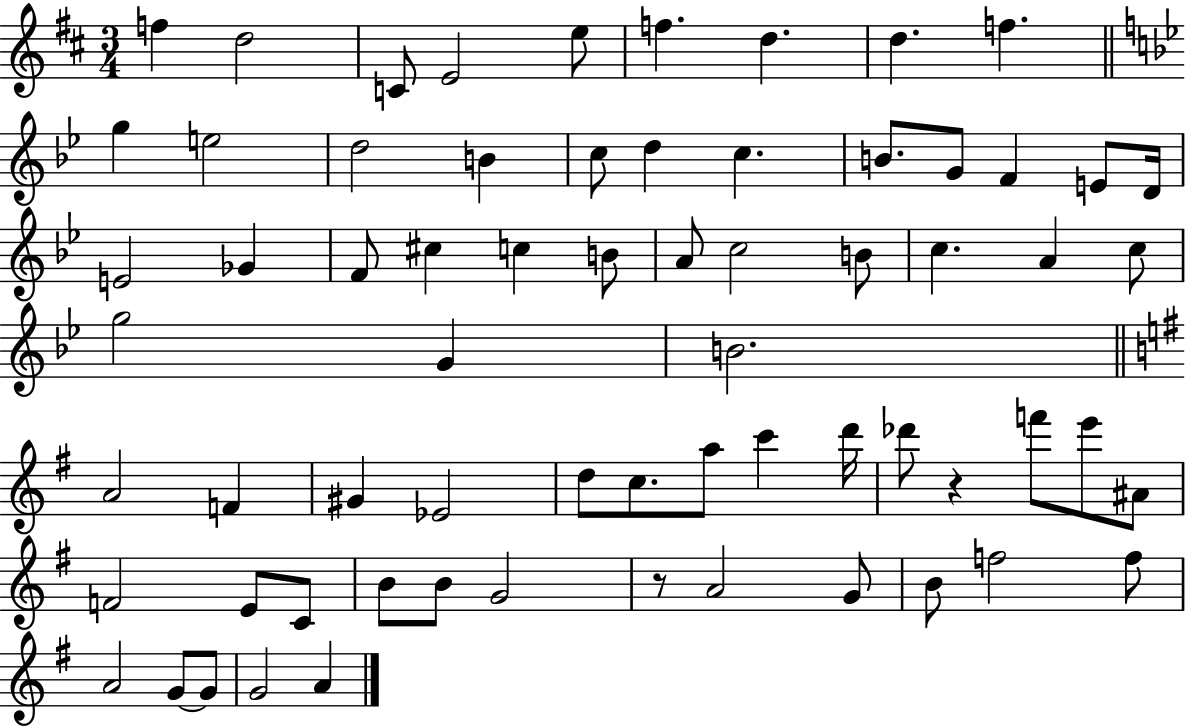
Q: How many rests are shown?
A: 2